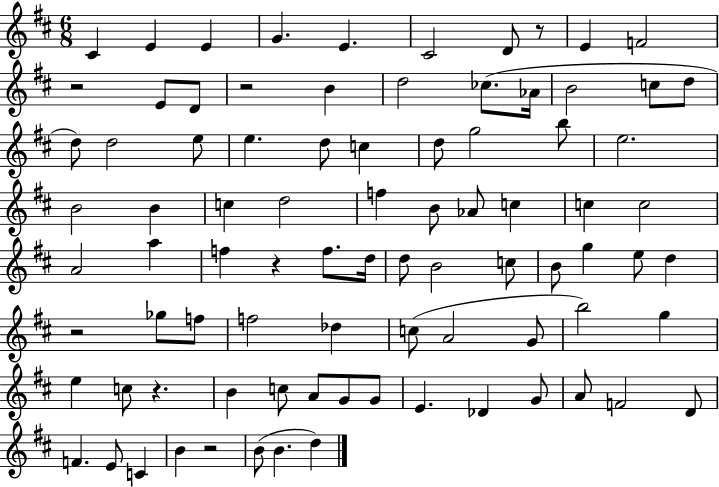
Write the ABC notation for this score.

X:1
T:
M:6/8
L:1/8
K:D
C2 E2 E2 | G3 E3 | C4 D z | E2 =F4 |
z4 E D | z4 B2 | d4 (_c3/2 _A/2 | B4 =c d |
d) d4 e | e3 d =c2 | d g4 b | e6 |
B4 B2 | =c2 d4 | =f2 B _A =c2 | =c2 =c4 |
A4 a2 | =f2 z2 =f3/2 d/2 | d B4 =c | B g2 e d2 |
z4 _g =f | =f4 _d2 | (=c A4 G | b4) g2 |
e2 =c z3 | B2 =c A G G | E3 _D2 G | A =F4 D |
=F3 E =C2 | B2 z4 | (B B3 d2) |]